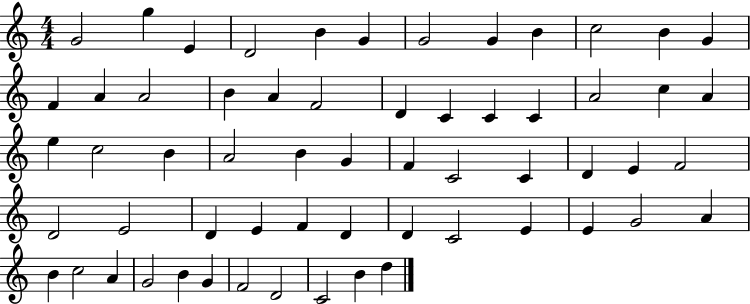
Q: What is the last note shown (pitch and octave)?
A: D5